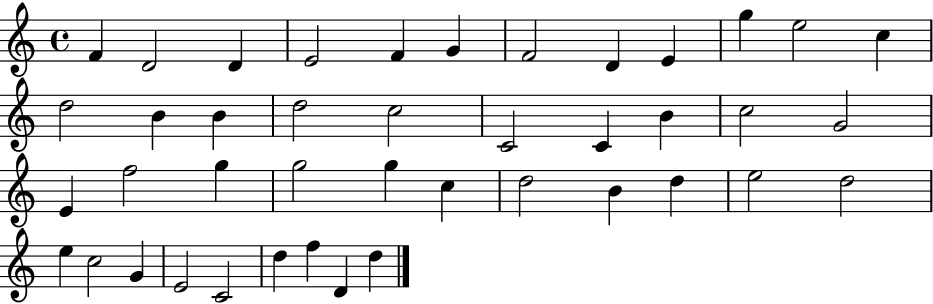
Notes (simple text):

F4/q D4/h D4/q E4/h F4/q G4/q F4/h D4/q E4/q G5/q E5/h C5/q D5/h B4/q B4/q D5/h C5/h C4/h C4/q B4/q C5/h G4/h E4/q F5/h G5/q G5/h G5/q C5/q D5/h B4/q D5/q E5/h D5/h E5/q C5/h G4/q E4/h C4/h D5/q F5/q D4/q D5/q